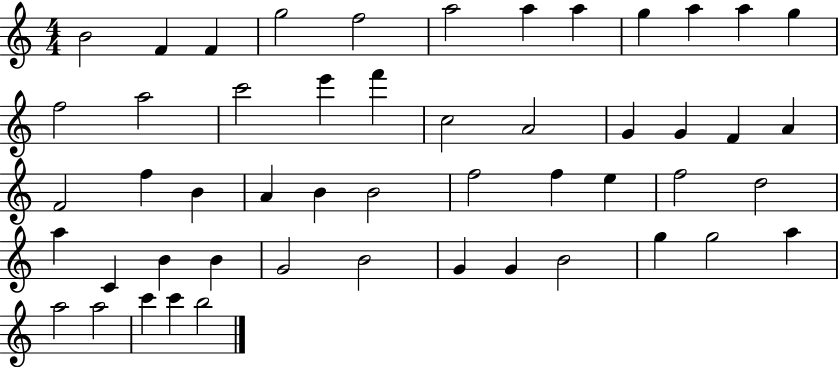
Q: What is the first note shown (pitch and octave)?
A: B4